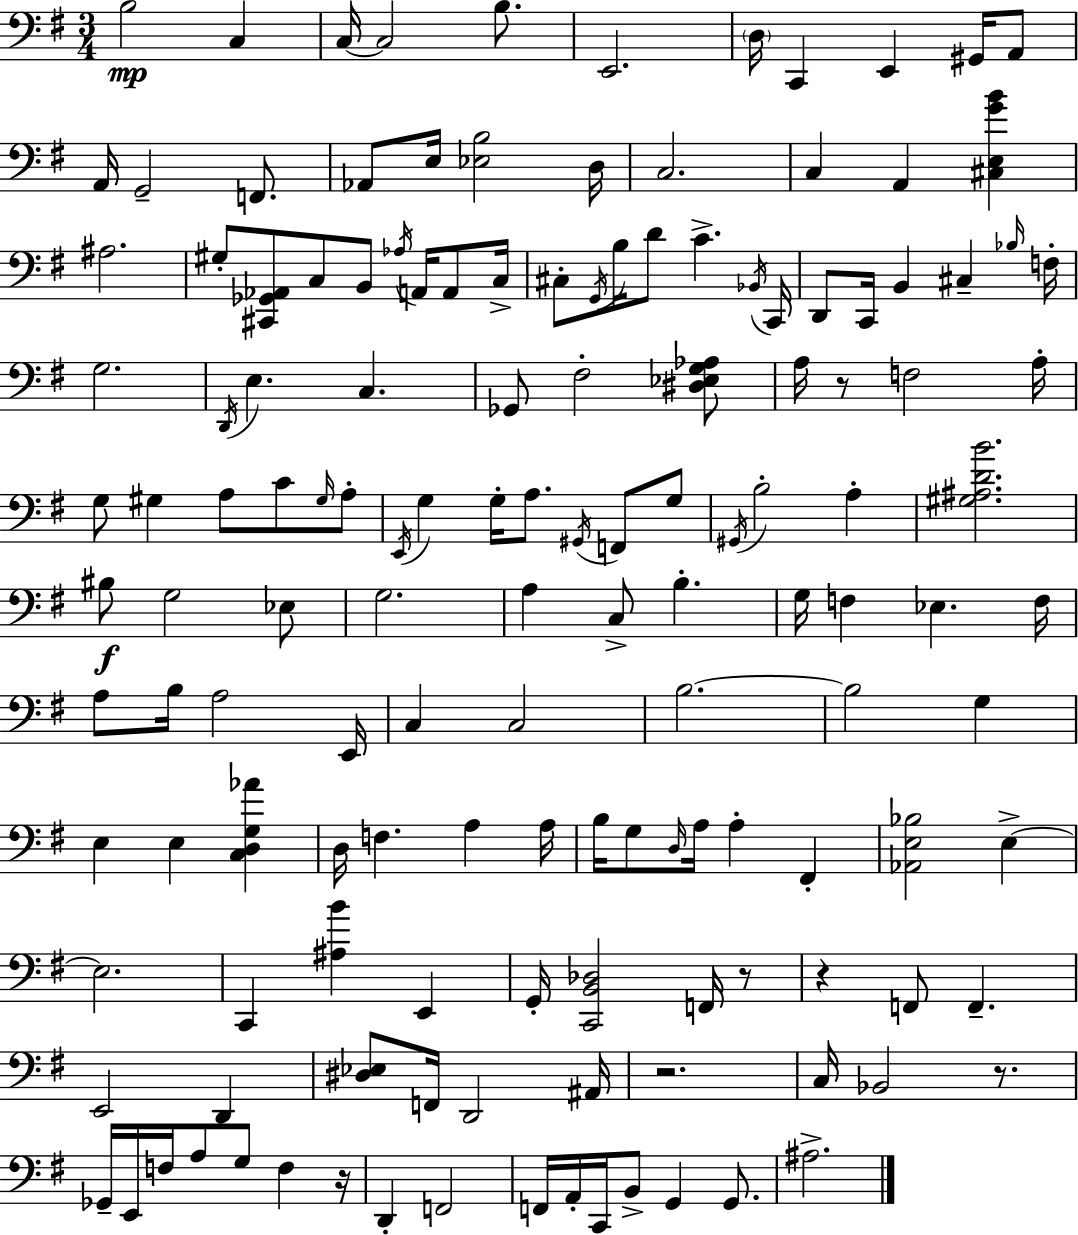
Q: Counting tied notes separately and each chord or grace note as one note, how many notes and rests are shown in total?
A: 144